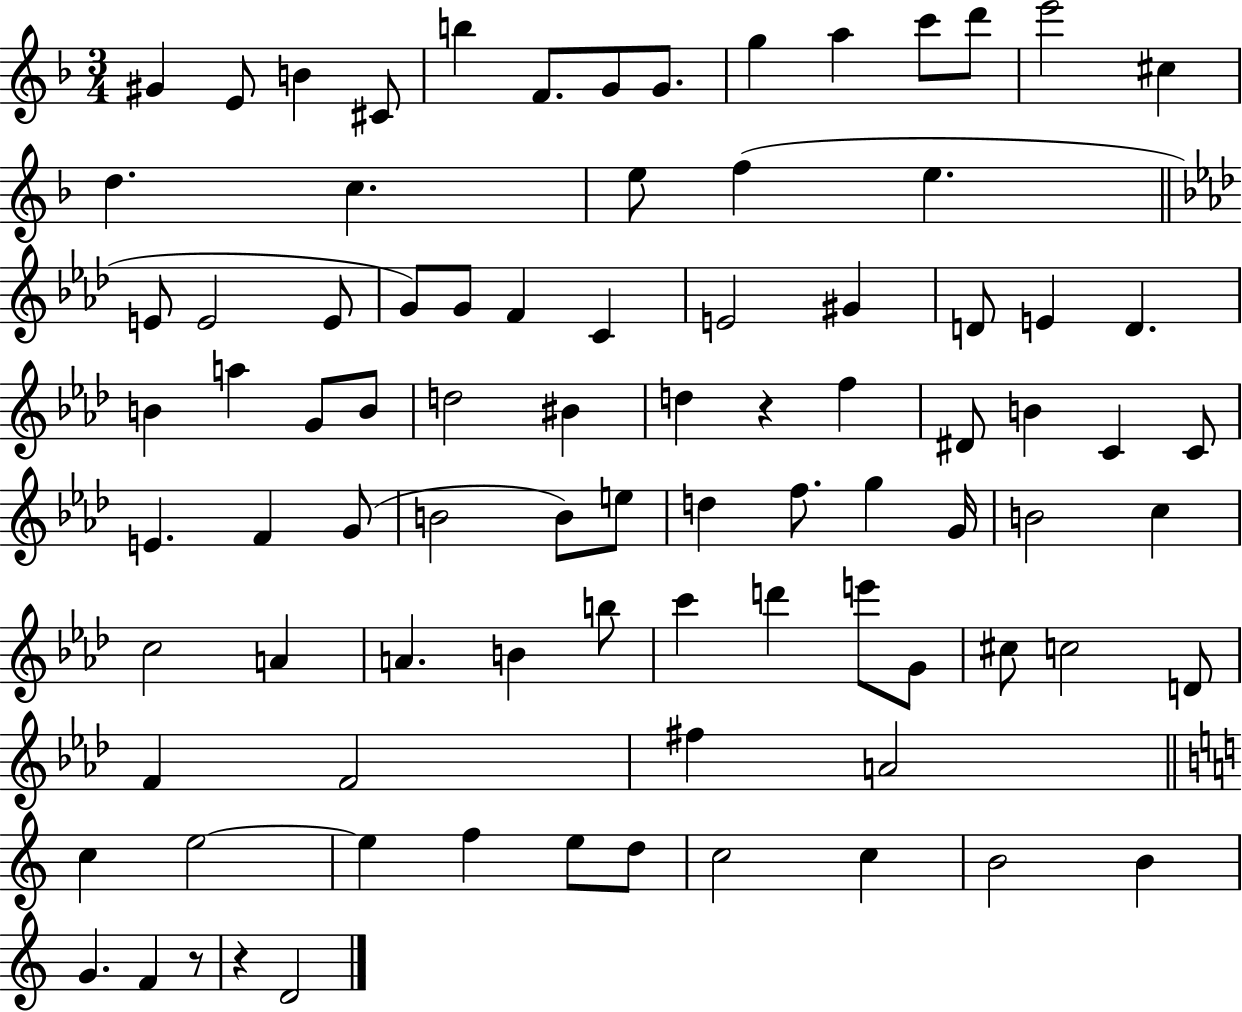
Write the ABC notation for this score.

X:1
T:
M:3/4
L:1/8
K:F
^G2 E =B2 ^C | =b2 F3/2 G G3/2 | g2 a2 c' d' | e'4 ^c2 |
d3 c3 | e (f2 e3 ||
K:Fm
=E =E4 =E | G) G F2 C2 | =E4 ^G2 | =D =E2 =D3 |
=B2 =a2 G =B | =d4 ^B2 | =d2 z2 f2 | ^D =B2 C2 C |
=E3 F2 (G | =B4 =B) =e | =d2 f3/2 g2 G/2 | =B4 c2 |
c4 =A2 | =A3 =B2 =b | c'2 =d'2 =e' G | ^c =c4 =D |
F2 F4 | ^f2 =A4 ||
K:C
c2 e4- | e2 f2 e d | c4 c2 | B4 B2 |
G3 F2 z | z2 D4 |]